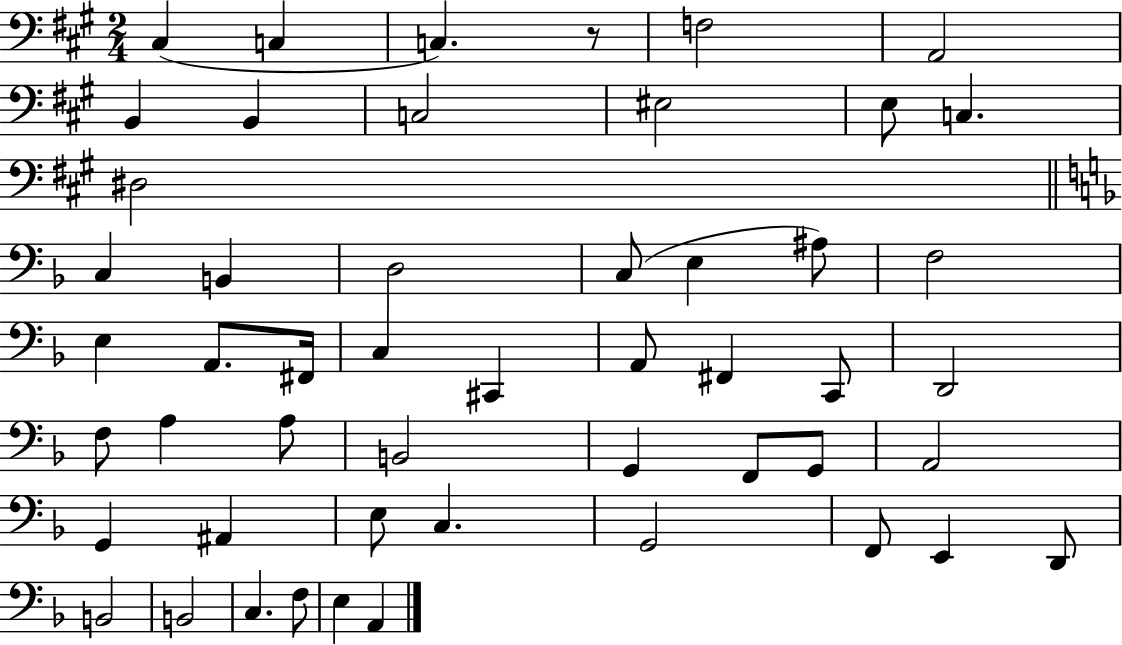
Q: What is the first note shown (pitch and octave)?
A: C#3